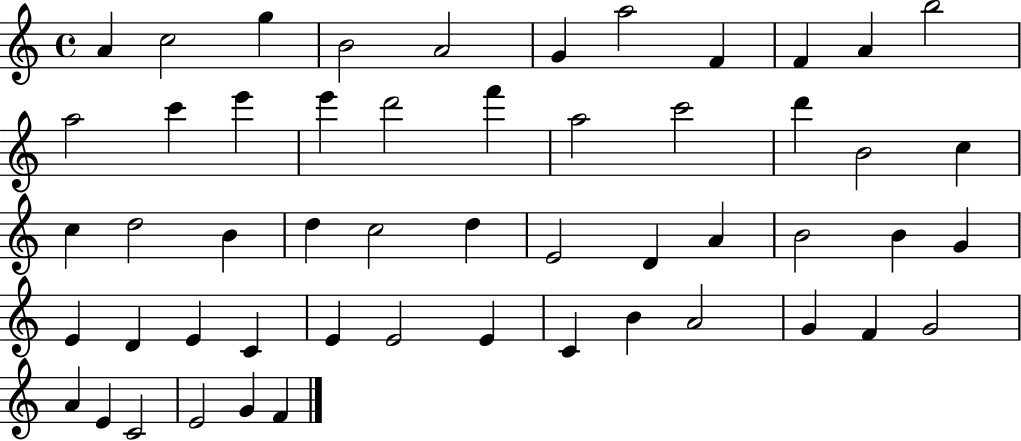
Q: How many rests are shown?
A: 0